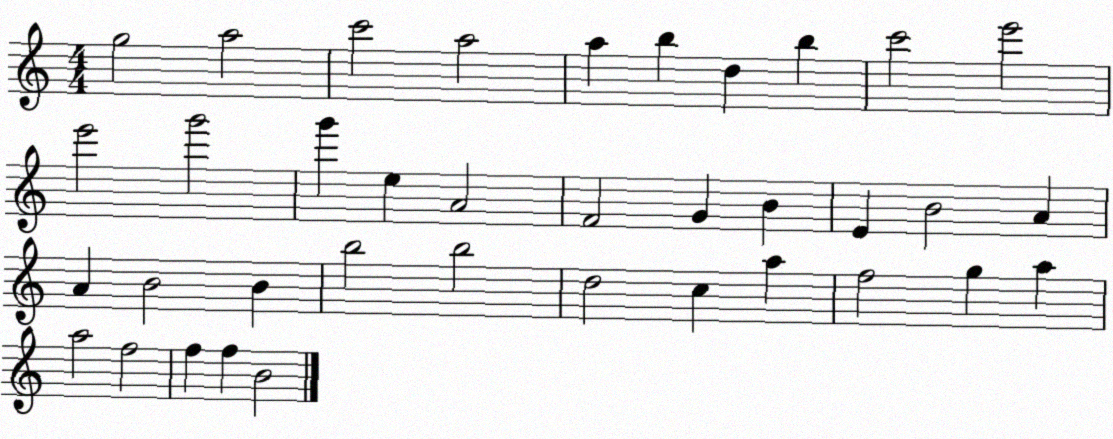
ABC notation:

X:1
T:
M:4/4
L:1/8
K:C
g4 a4 | c'4 a4 | a2 b2 d2 b2 | c'4 e'4 |
e'4 g'4 | g'2 e2 A4 | F4 G2 B2 | E2 B4 A2 |
A2 B4 B2 | b4 b4 | d4 c2 a2 | f4 g2 a2 |
a4 f4 | f2 f2 B4 |]